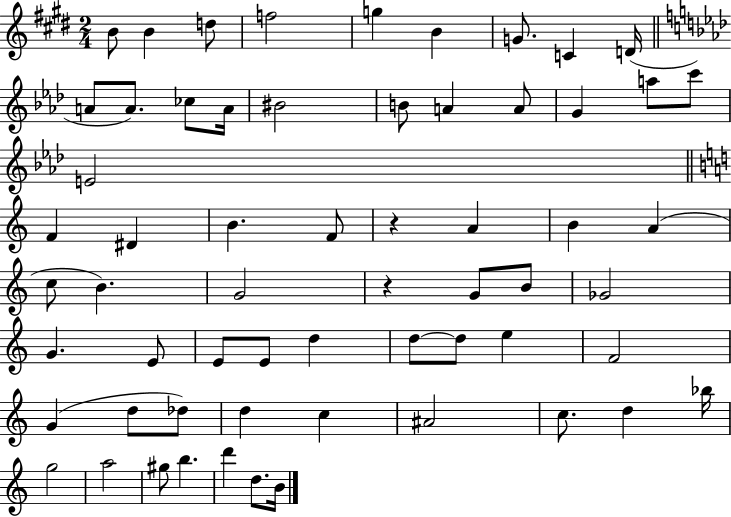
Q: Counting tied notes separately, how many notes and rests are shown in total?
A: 61